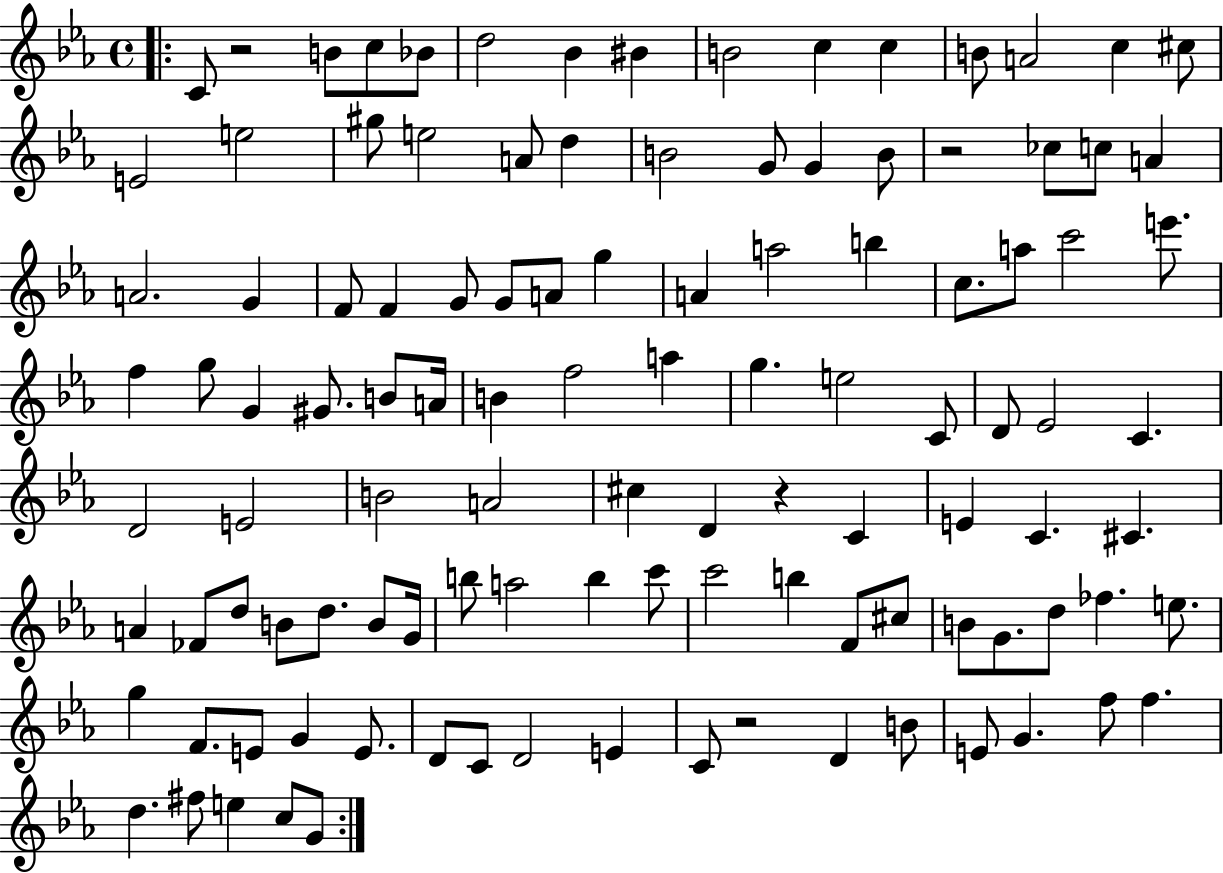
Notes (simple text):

C4/e R/h B4/e C5/e Bb4/e D5/h Bb4/q B#4/q B4/h C5/q C5/q B4/e A4/h C5/q C#5/e E4/h E5/h G#5/e E5/h A4/e D5/q B4/h G4/e G4/q B4/e R/h Cb5/e C5/e A4/q A4/h. G4/q F4/e F4/q G4/e G4/e A4/e G5/q A4/q A5/h B5/q C5/e. A5/e C6/h E6/e. F5/q G5/e G4/q G#4/e. B4/e A4/s B4/q F5/h A5/q G5/q. E5/h C4/e D4/e Eb4/h C4/q. D4/h E4/h B4/h A4/h C#5/q D4/q R/q C4/q E4/q C4/q. C#4/q. A4/q Fb4/e D5/e B4/e D5/e. B4/e G4/s B5/e A5/h B5/q C6/e C6/h B5/q F4/e C#5/e B4/e G4/e. D5/e Fb5/q. E5/e. G5/q F4/e. E4/e G4/q E4/e. D4/e C4/e D4/h E4/q C4/e R/h D4/q B4/e E4/e G4/q. F5/e F5/q. D5/q. F#5/e E5/q C5/e G4/e